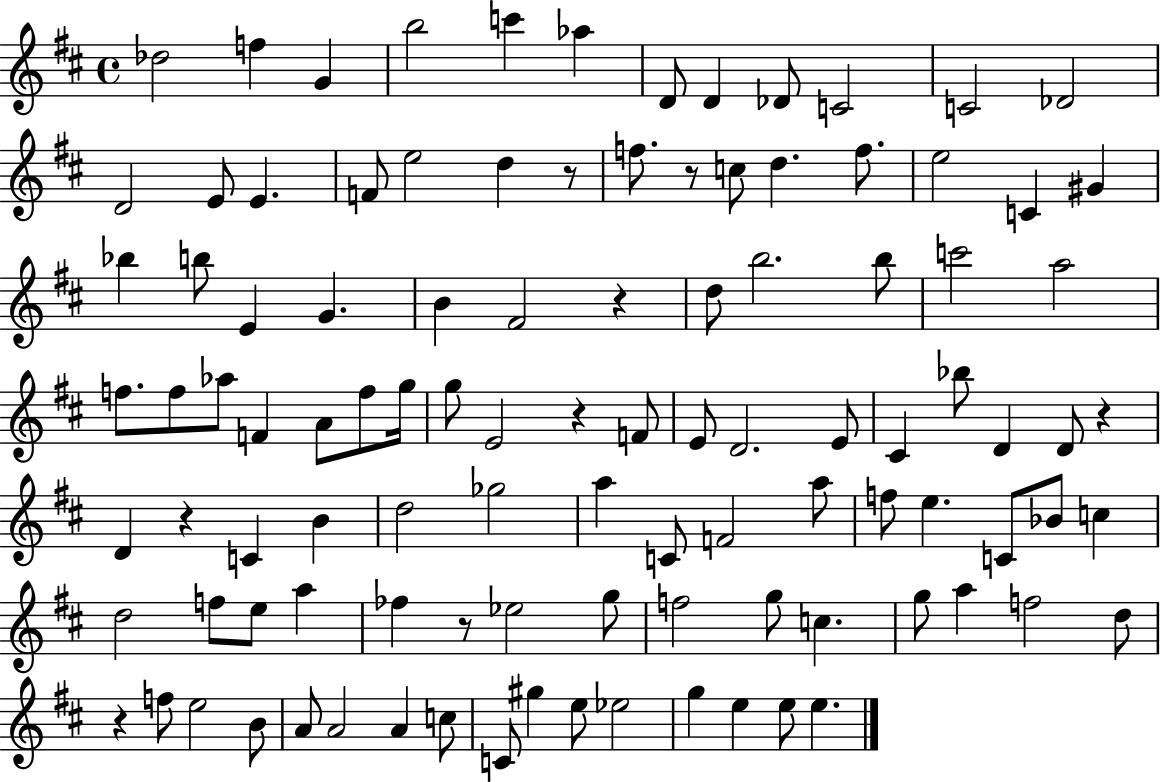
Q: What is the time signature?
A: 4/4